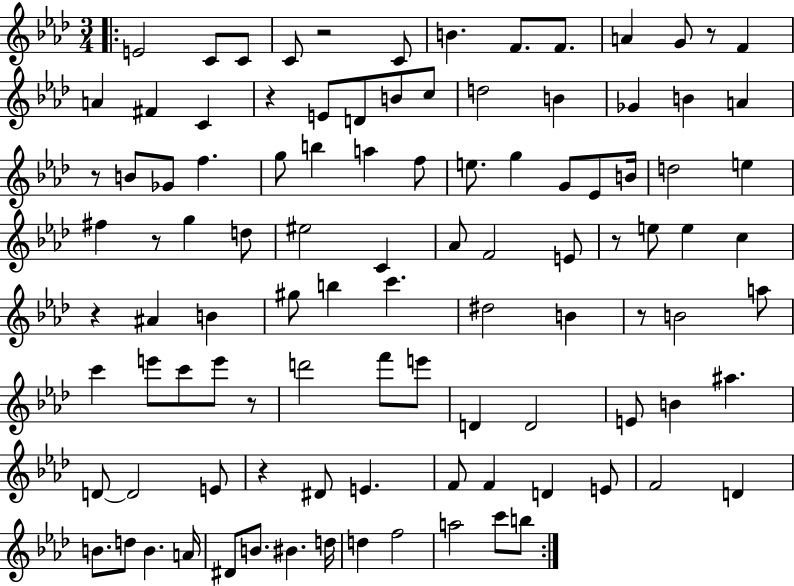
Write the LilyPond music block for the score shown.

{
  \clef treble
  \numericTimeSignature
  \time 3/4
  \key aes \major
  \repeat volta 2 { \bar ".|:" e'2 c'8 c'8 | c'8 r2 c'8 | b'4. f'8. f'8. | a'4 g'8 r8 f'4 | \break a'4 fis'4 c'4 | r4 e'8 d'8 b'8 c''8 | d''2 b'4 | ges'4 b'4 a'4 | \break r8 b'8 ges'8 f''4. | g''8 b''4 a''4 f''8 | e''8. g''4 g'8 ees'8 b'16 | d''2 e''4 | \break fis''4 r8 g''4 d''8 | eis''2 c'4 | aes'8 f'2 e'8 | r8 e''8 e''4 c''4 | \break r4 ais'4 b'4 | gis''8 b''4 c'''4. | dis''2 b'4 | r8 b'2 a''8 | \break c'''4 e'''8 c'''8 e'''8 r8 | d'''2 f'''8 e'''8 | d'4 d'2 | e'8 b'4 ais''4. | \break d'8~ d'2 e'8 | r4 dis'8 e'4. | f'8 f'4 d'4 e'8 | f'2 d'4 | \break b'8. d''8 b'4. a'16 | dis'8 b'8. bis'4. d''16 | d''4 f''2 | a''2 c'''8 b''8 | \break }
}